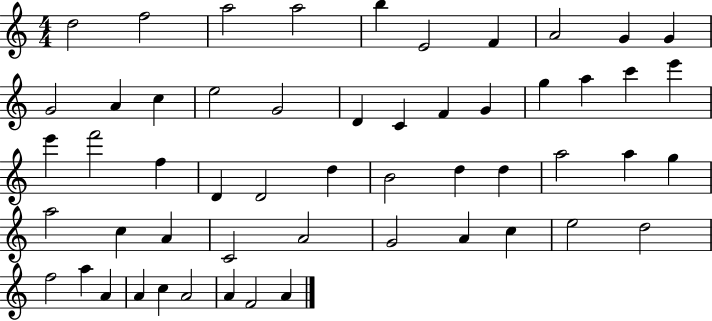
X:1
T:
M:4/4
L:1/8
K:C
d4 f4 | a4 a4 | b2 E4 F2 | A4 G2 G2 |
G4 A2 c2 | e4 G4 | D2 C2 F2 G2 | g2 a2 c'2 e'2 |
e'2 f'4 f2 | D2 D4 d2 | B4 d2 d2 | a4 a2 g2 |
a4 c2 A2 | C4 A4 | G4 A2 c2 | e4 d4 |
f4 a2 A2 | A2 c2 A4 | A2 F4 A2 |]